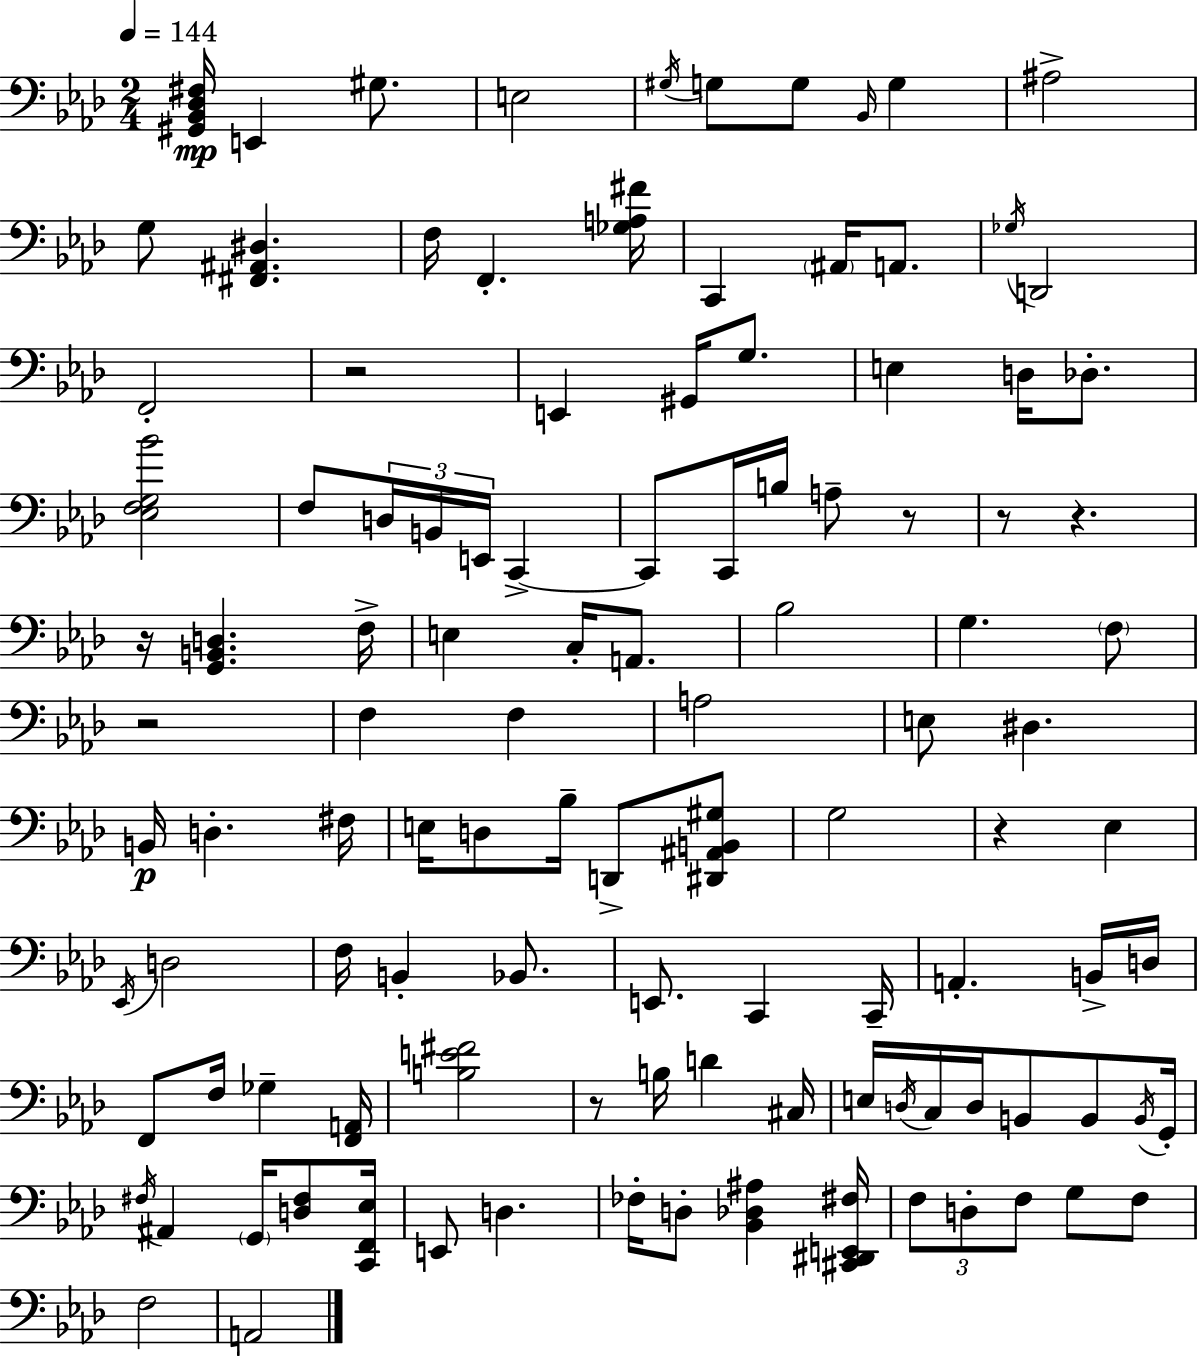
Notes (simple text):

[G#2,Bb2,Db3,F#3]/s E2/q G#3/e. E3/h {G#3/s} G3/e G3/e {Bb2/s} G3/q A#3/h G3/e [F#2,A#2,D#3]/q. F3/s F2/q. [Gb3,A3,F#4]/s C2/q A#2/s A2/e. {Gb3/s} D2/h F2/h R/h E2/q G#2/s G3/e. E3/q D3/s Db3/e. [Eb3,F3,G3,Bb4]/h F3/e 3(D3/s B2/s E2/s) C2/q C2/e C2/s B3/s A3/e R/e R/e R/q. R/s [G2,B2,D3]/q. F3/s E3/q C3/s A2/e. Bb3/h G3/q. F3/e R/h F3/q F3/q A3/h E3/e D#3/q. B2/s D3/q. F#3/s E3/s D3/e Bb3/s D2/e [D#2,A#2,B2,G#3]/e G3/h R/q Eb3/q {Eb2/s} D3/h F3/s B2/q Bb2/e. E2/e. C2/q C2/s A2/q. B2/s D3/s F2/e F3/s Gb3/q [F2,A2]/s [B3,E4,F#4]/h R/e B3/s D4/q C#3/s E3/s {D3/s} C3/s D3/s B2/e B2/e {B2/s} G2/s {F#3/s} A#2/q G2/s [D3,F#3]/e [C2,F2,Eb3]/s E2/e D3/q. Fb3/s D3/e [Bb2,Db3,A#3]/q [C#2,D#2,E2,F#3]/s 3(F3/e D3/e F3/e) G3/e F3/e F3/h A2/h